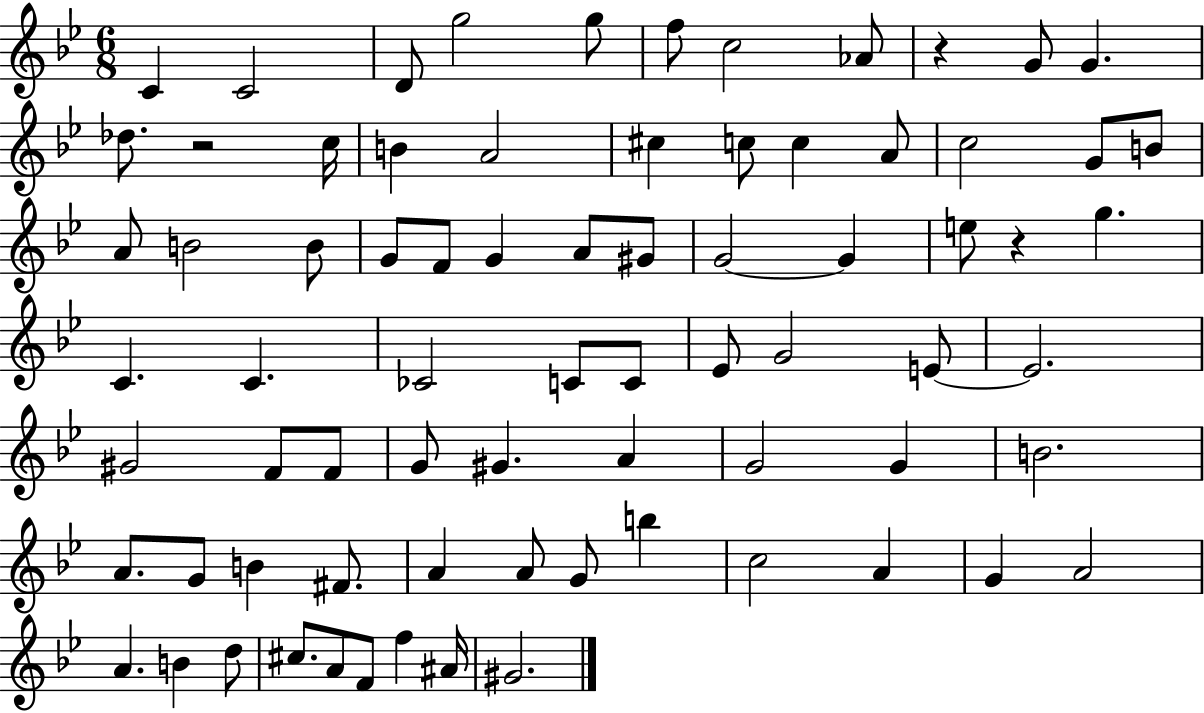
{
  \clef treble
  \numericTimeSignature
  \time 6/8
  \key bes \major
  c'4 c'2 | d'8 g''2 g''8 | f''8 c''2 aes'8 | r4 g'8 g'4. | \break des''8. r2 c''16 | b'4 a'2 | cis''4 c''8 c''4 a'8 | c''2 g'8 b'8 | \break a'8 b'2 b'8 | g'8 f'8 g'4 a'8 gis'8 | g'2~ g'4 | e''8 r4 g''4. | \break c'4. c'4. | ces'2 c'8 c'8 | ees'8 g'2 e'8~ | e'2. | \break gis'2 f'8 f'8 | g'8 gis'4. a'4 | g'2 g'4 | b'2. | \break a'8. g'8 b'4 fis'8. | a'4 a'8 g'8 b''4 | c''2 a'4 | g'4 a'2 | \break a'4. b'4 d''8 | cis''8. a'8 f'8 f''4 ais'16 | gis'2. | \bar "|."
}